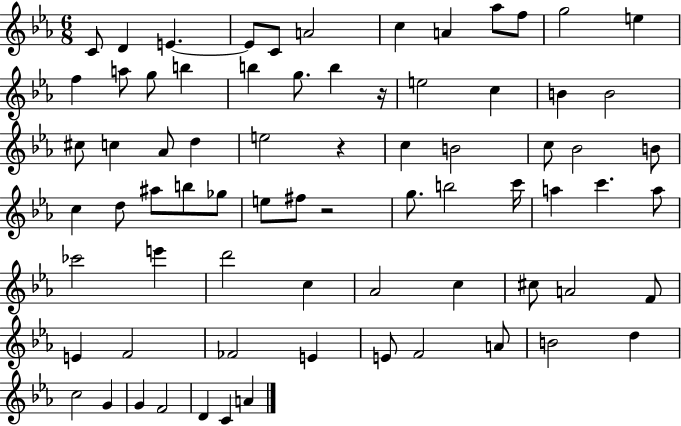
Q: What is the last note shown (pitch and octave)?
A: A4